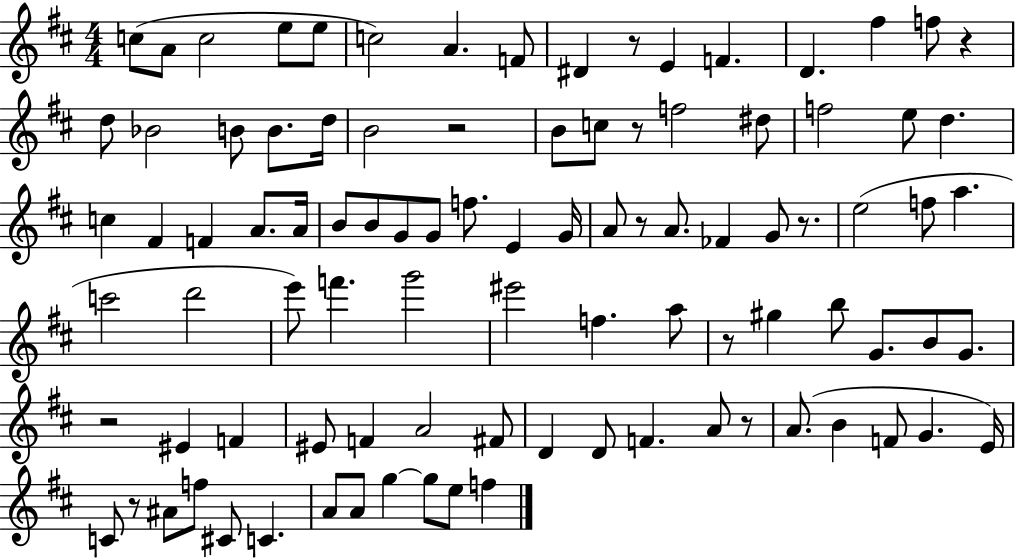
X:1
T:
M:4/4
L:1/8
K:D
(=c A =c4 e e | =c4) A3 =F | ^D2 z E2 =F3 | D3 f2 =f z2 |
d _B4 =B =B3/2 d/2 | B4 z4 | B =c z =f4 ^d | =f4 e d3 |
=c2 F2 =F2 A3/2 A/2 | B B G G =f3/2 E2 G/2 | A z A3/2 _F2 G z3/2 | (e4 =f a3 |
=c'4 d'4 | e') =f'3 g'4 | ^e'4 =f3 a | z ^g2 b =G3/2 B =G3/2 |
z4 ^E2 =F2 | ^E =F2 A4 ^F | D2 D =F3 A z | (A3/2 B2 =F G3 E/2) |
=C z ^A =f ^C =C3 | A A g2- g e =f2 |]